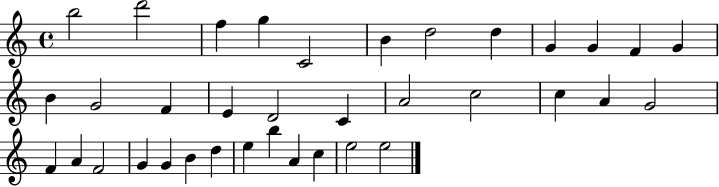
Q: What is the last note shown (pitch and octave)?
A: E5